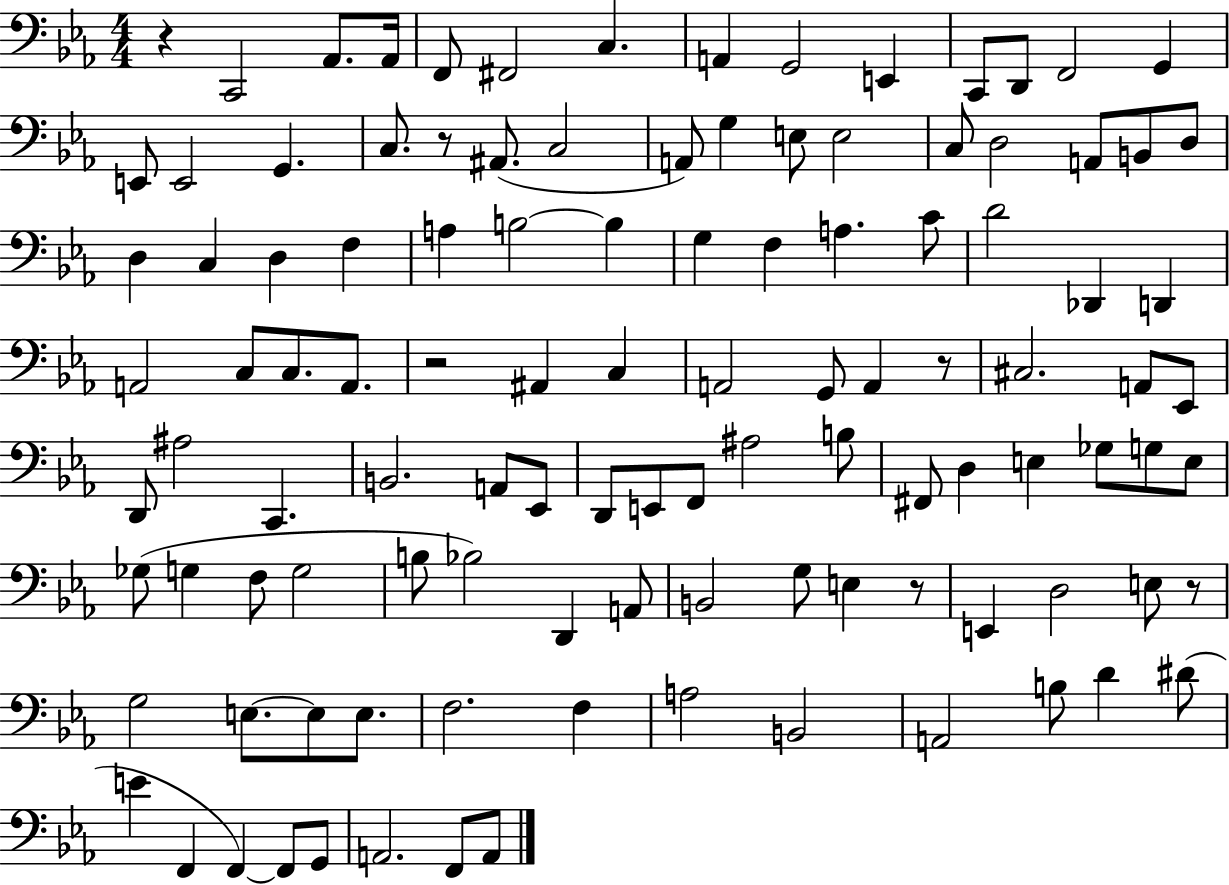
{
  \clef bass
  \numericTimeSignature
  \time 4/4
  \key ees \major
  r4 c,2 aes,8. aes,16 | f,8 fis,2 c4. | a,4 g,2 e,4 | c,8 d,8 f,2 g,4 | \break e,8 e,2 g,4. | c8. r8 ais,8.( c2 | a,8) g4 e8 e2 | c8 d2 a,8 b,8 d8 | \break d4 c4 d4 f4 | a4 b2~ b4 | g4 f4 a4. c'8 | d'2 des,4 d,4 | \break a,2 c8 c8. a,8. | r2 ais,4 c4 | a,2 g,8 a,4 r8 | cis2. a,8 ees,8 | \break d,8 ais2 c,4. | b,2. a,8 ees,8 | d,8 e,8 f,8 ais2 b8 | fis,8 d4 e4 ges8 g8 e8 | \break ges8( g4 f8 g2 | b8 bes2) d,4 a,8 | b,2 g8 e4 r8 | e,4 d2 e8 r8 | \break g2 e8.~ e8 e8. | f2. f4 | a2 b,2 | a,2 b8 d'4 dis'8( | \break e'4 f,4 f,4~) f,8 g,8 | a,2. f,8 a,8 | \bar "|."
}